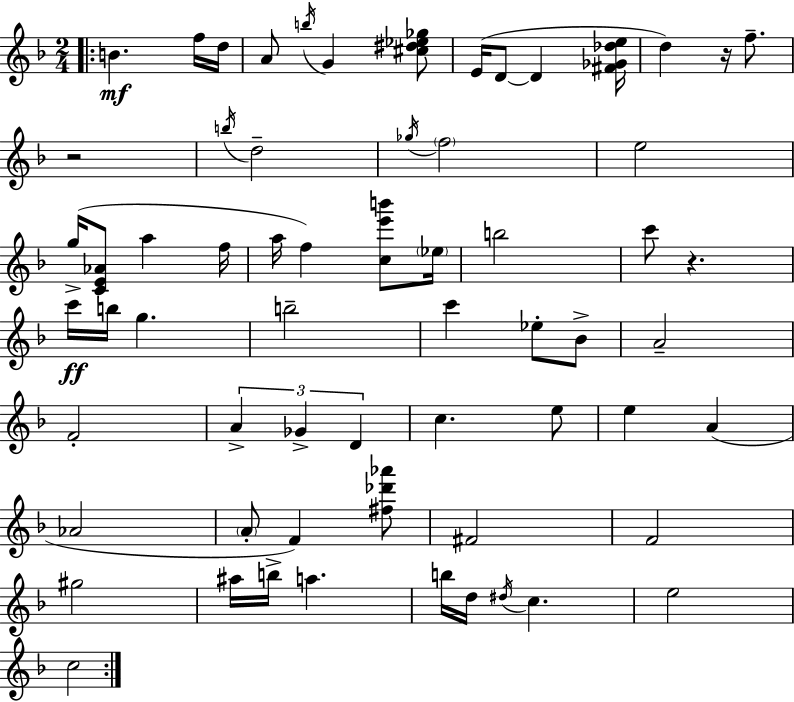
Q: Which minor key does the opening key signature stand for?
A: D minor